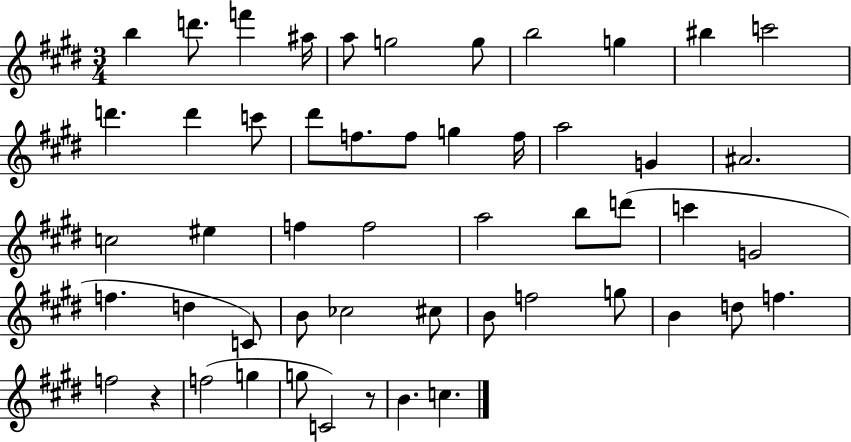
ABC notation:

X:1
T:
M:3/4
L:1/8
K:E
b2 =d'3/2 =f'2 ^a/2 | a =g4 =g | b4 =g2 | ^b2 =c'4 |
=d'3 =d'2 =c' | d' =f3/2 =f =g2 =f/2 | a4 =G2 | ^A6 |
=c4 ^e2 | =f2 =f4 | a4 b (=d' | =c'2 =G4 |
=f3 =d2 =C) | B _c4 ^c | B =f4 =g | B2 =d =f3 |
=f4 z2 | (=f4 =g2 | =g =C4) z | B3 =c3 |]